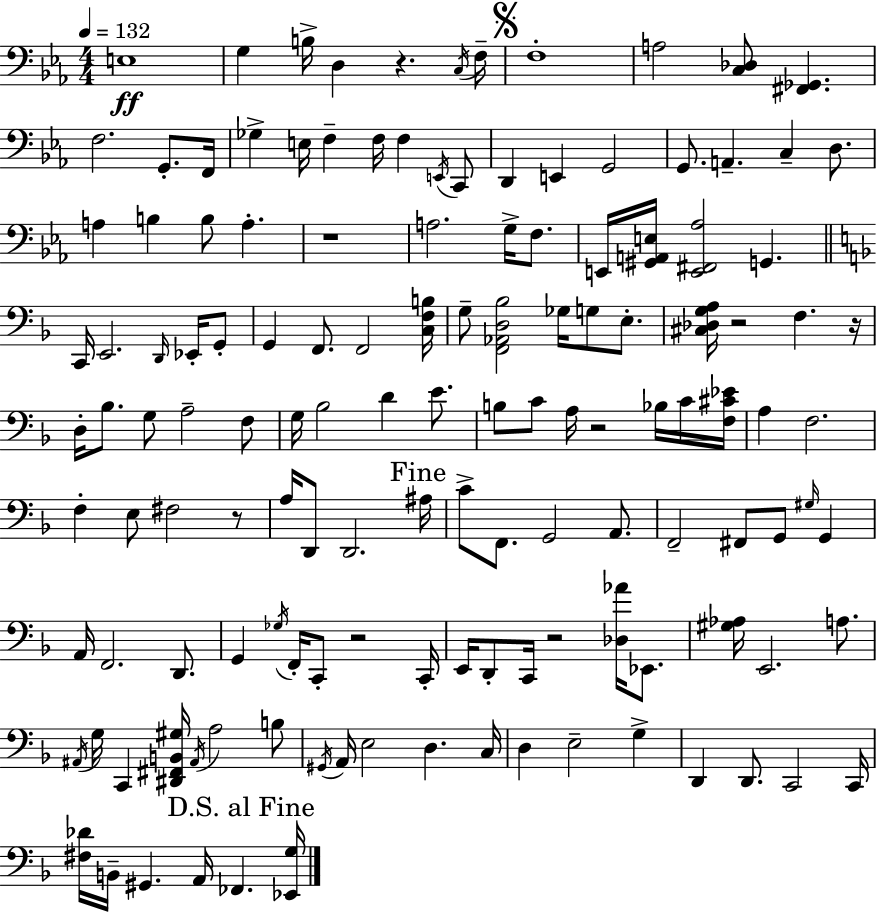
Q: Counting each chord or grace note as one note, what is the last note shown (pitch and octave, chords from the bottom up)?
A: [Eb2,G3]